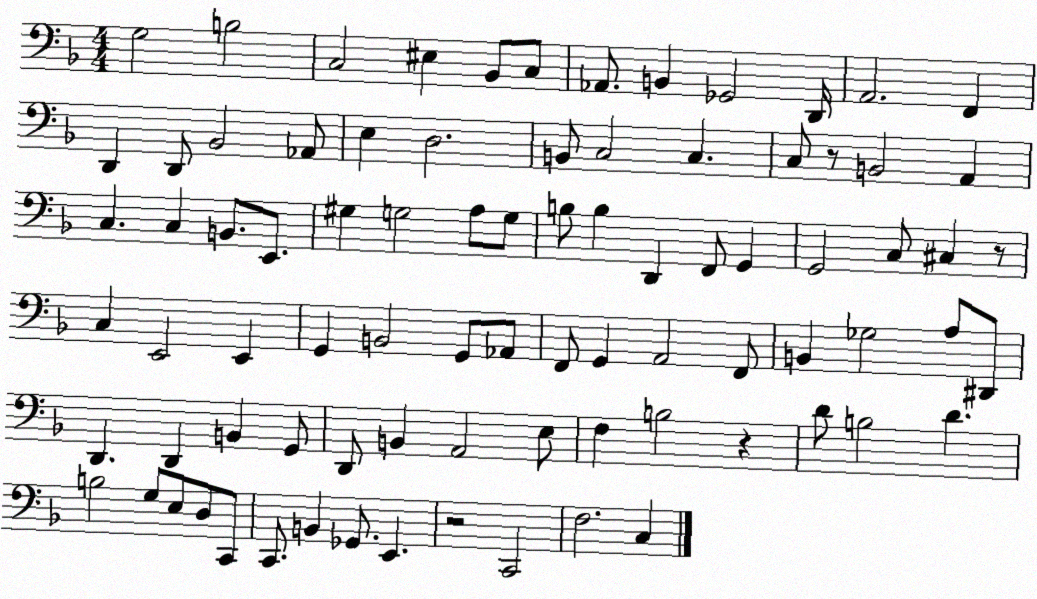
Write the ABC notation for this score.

X:1
T:
M:4/4
L:1/8
K:F clef=bass
G,4 =B,4 | C,4 ^E,2 B,, C, | _A,,3/2 =B,,2 _G,,4 D,,/2 | A,,6 F,,2 |
D,,2 D,, B,,4 _A,, | E,2 D,6 | =B,, C,4 C,3 | C, z =B,,4 A,,2 |
C,3 C,2 =B,,3/2 E,,3/2 | ^G,2 =G,4 A, =G, | =B, =B,2 D,,2 F,, G,,2 | G,,4 C, ^C,2 z |
C,2 E,,4 E,,2 | G,,2 =B,,4 G,, _A,, | F,, G,,2 A,,4 F,, | =B,,2 _G,4 A, ^D,, |
D,,3 D,,2 =B,,2 G,, | D,, =B,,2 A,,4 E, | F,2 =B,4 z2 | D =B,4 D3 |
=B,4 G, E, D, C,, | C,,3/2 =B,,2 _G,,3/2 E,,3 | z4 C,,4 | F,6 C,2 |]